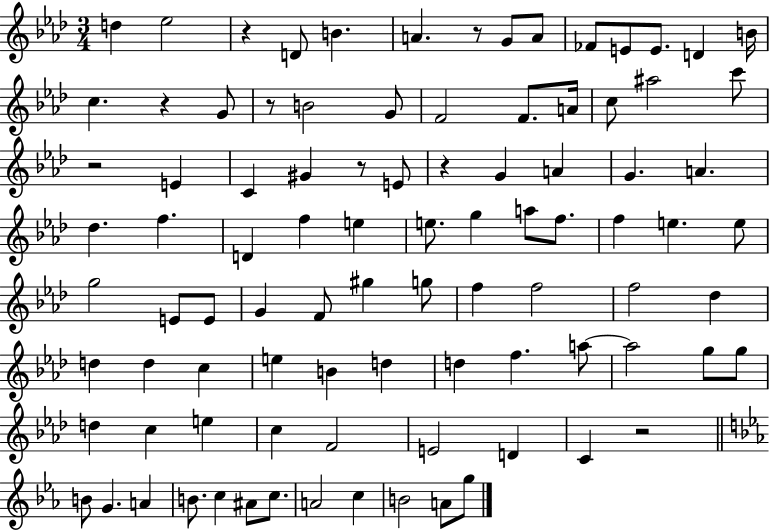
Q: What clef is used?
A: treble